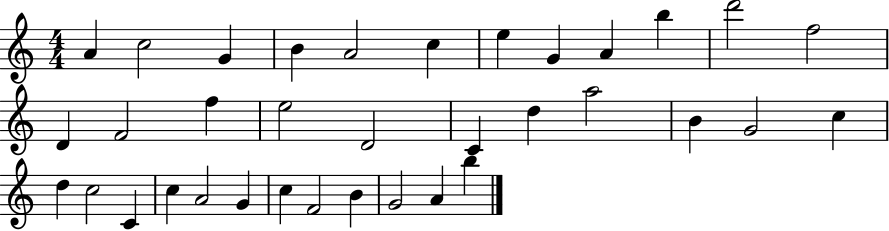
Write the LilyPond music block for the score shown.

{
  \clef treble
  \numericTimeSignature
  \time 4/4
  \key c \major
  a'4 c''2 g'4 | b'4 a'2 c''4 | e''4 g'4 a'4 b''4 | d'''2 f''2 | \break d'4 f'2 f''4 | e''2 d'2 | c'4 d''4 a''2 | b'4 g'2 c''4 | \break d''4 c''2 c'4 | c''4 a'2 g'4 | c''4 f'2 b'4 | g'2 a'4 b''4 | \break \bar "|."
}